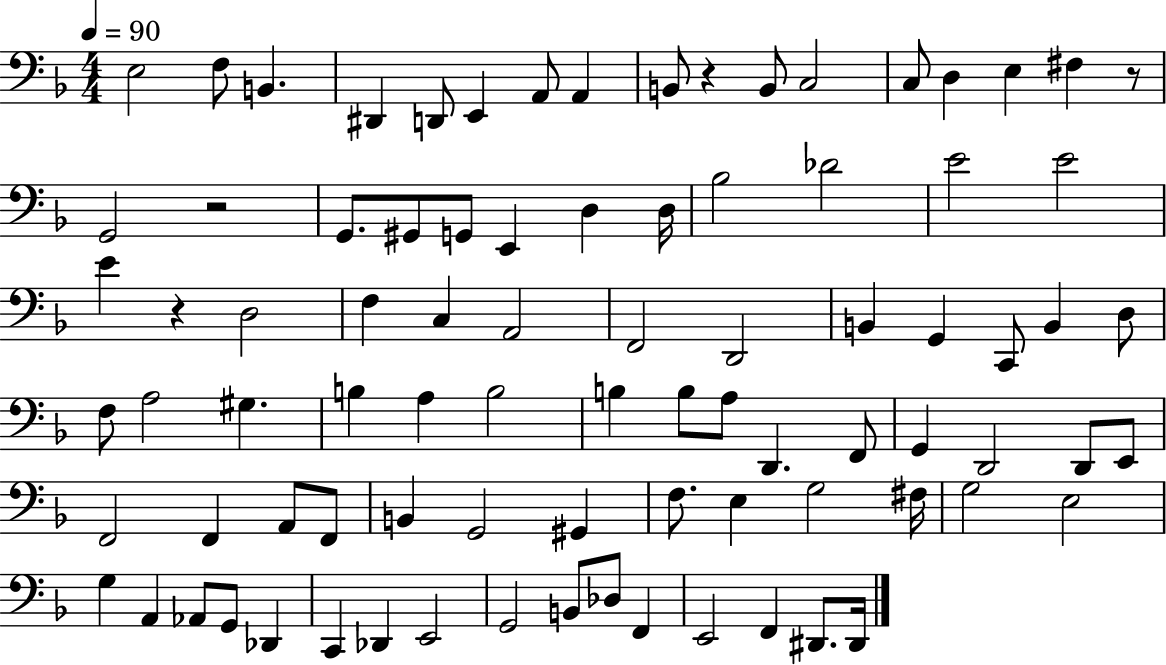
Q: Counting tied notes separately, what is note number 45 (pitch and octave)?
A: B3